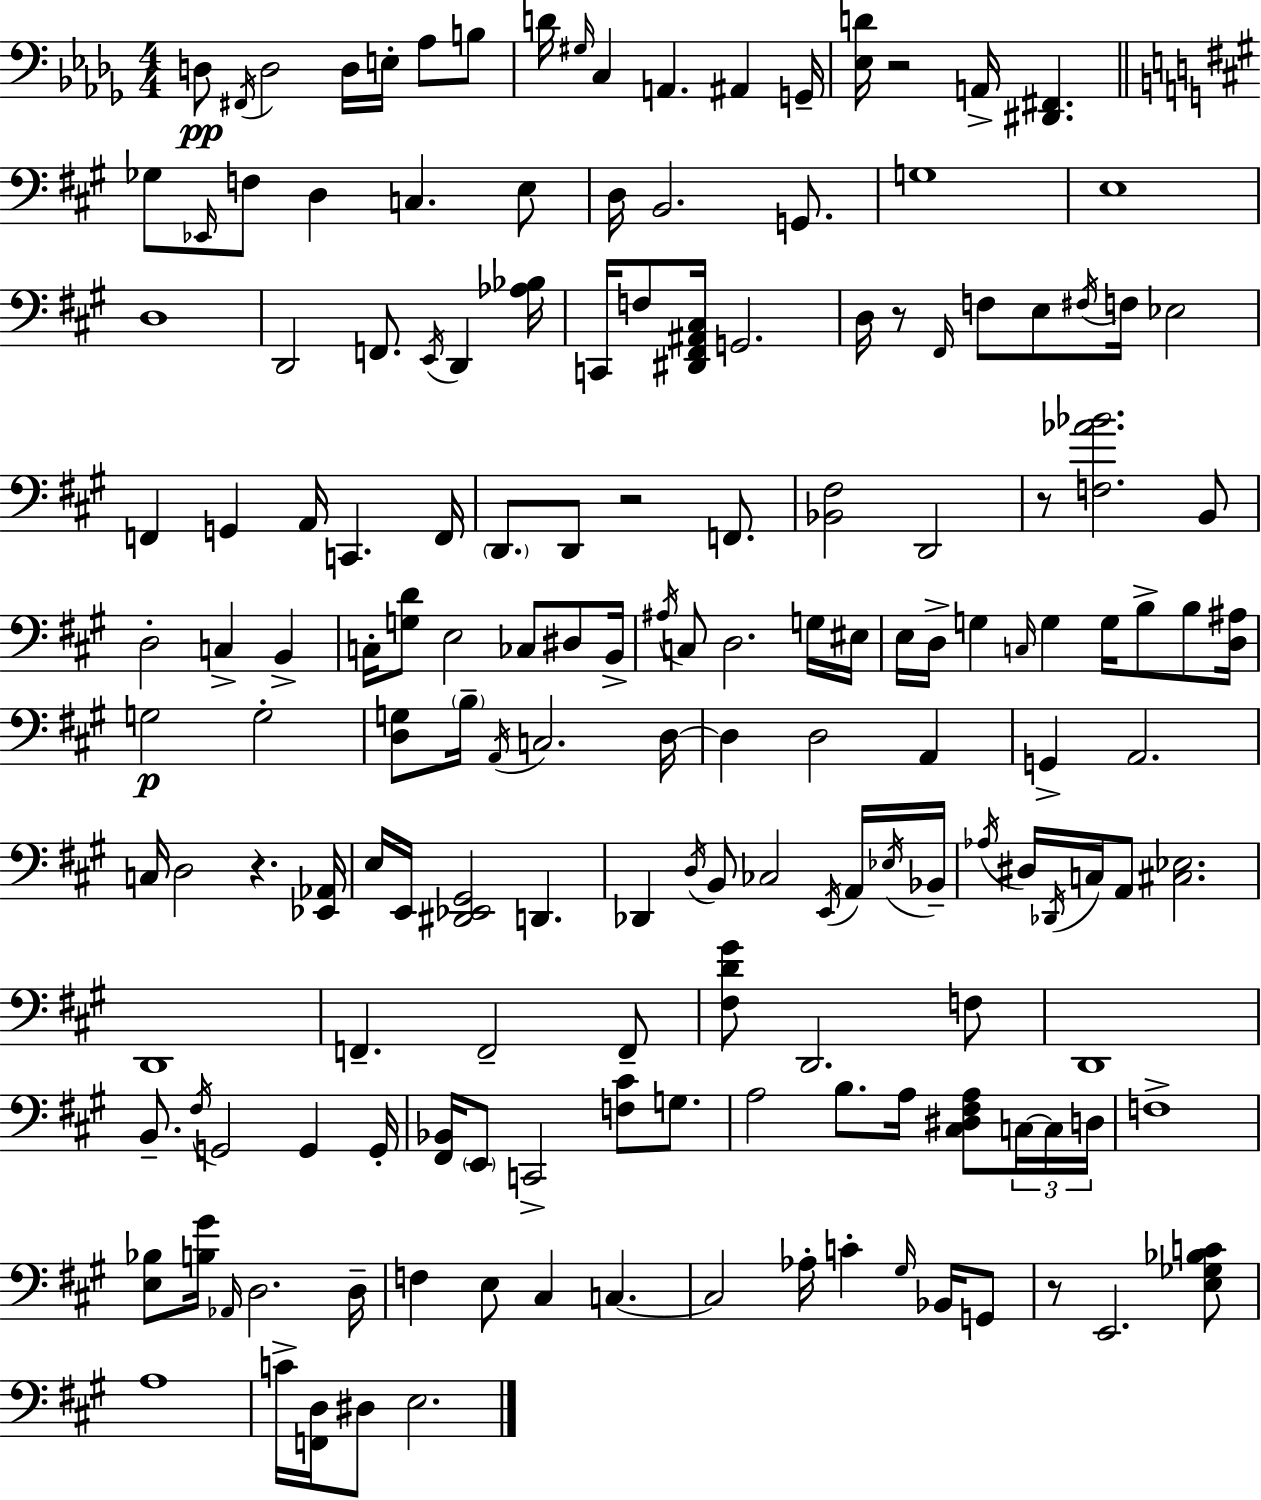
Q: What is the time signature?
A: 4/4